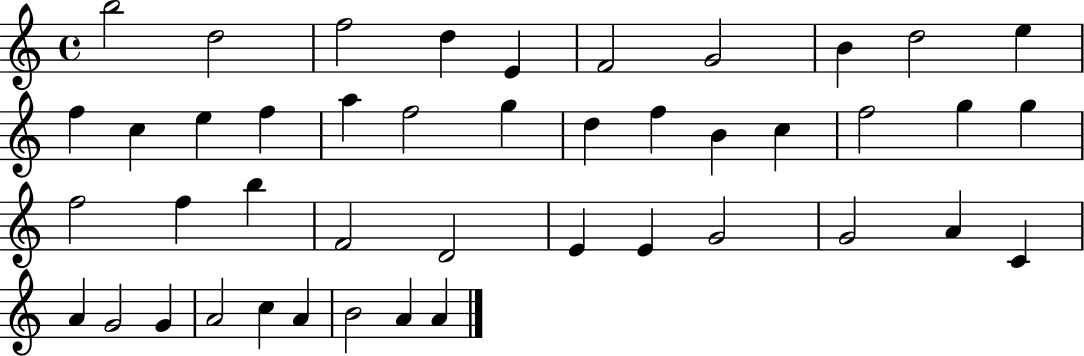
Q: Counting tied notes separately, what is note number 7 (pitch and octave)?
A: G4